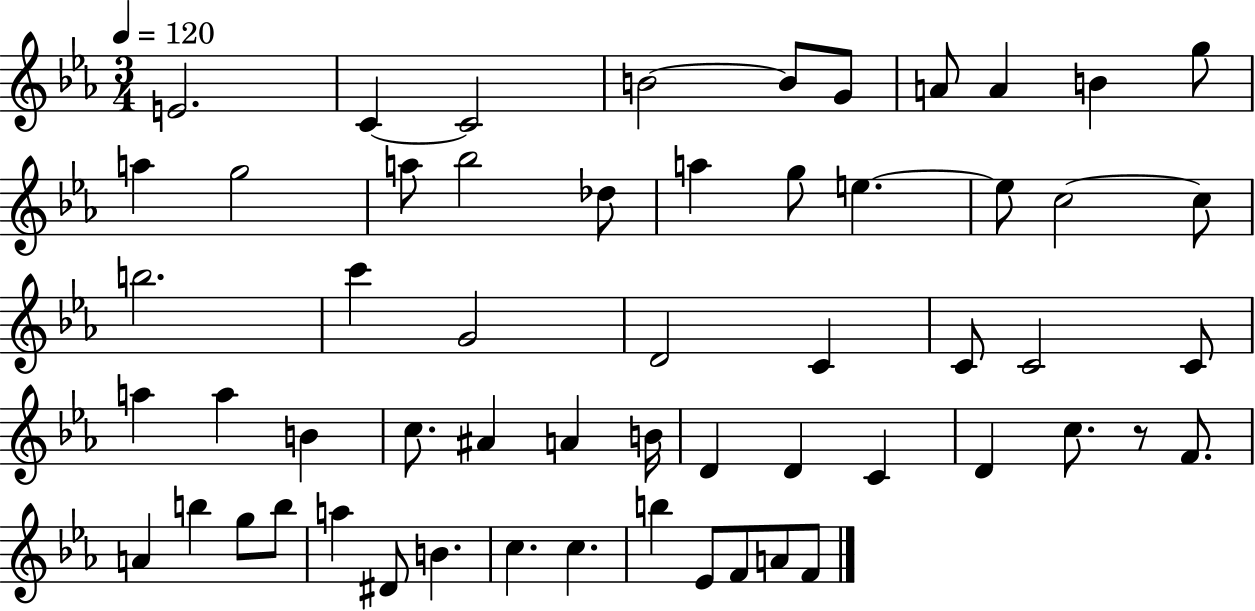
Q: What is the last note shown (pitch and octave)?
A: F4